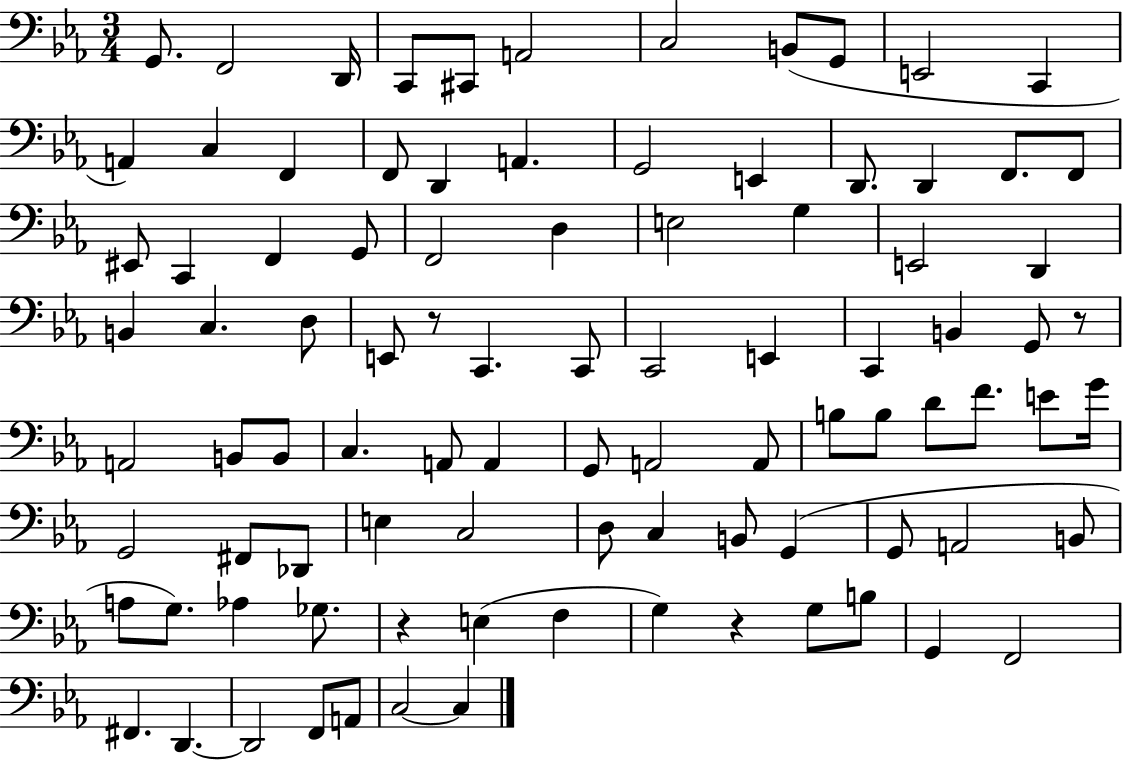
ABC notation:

X:1
T:
M:3/4
L:1/8
K:Eb clef=bass
G,,3/2 F,,4 D,,/2 | C,, ^C,, =A,,4 | C,4 (=B,, G,, | =E,,4 C,,2 |
=A,,2) C,2 F,,2 | F,, D,,2 =A,,3 | G,,4 =E,,2 | D,,3/2 D,,2 F,,3/2 F,, |
^E,, C,,2 F,,2 G,, | F,,4 D,2 | =E,4 G,2 | =E,,4 D,,2 |
=B,,2 C,3 D, | =E,, z C,,3 C,, | C,,4 =E,,2 | C,,2 =B,,2 G,, z |
=A,,4 =B,, =B,, | C,3 =A,, =A,,2 | G,, =A,,4 =A,, | =B, =B, D F3/2 =E G/2 |
G,,4 ^F,, _D,, | =E,2 C,4 | D, C,2 =B,, (G,,2 | G,, =A,,4 =B,, |
=A, G,3/2) _A,2 _G,3/2 | z2 (=E,2 F,2 | G,2) z2 G, =B, | G,,2 F,,4 |
^F,,3 D,,3- | D,,4 F,, =A,, | C,4- C,2 |]